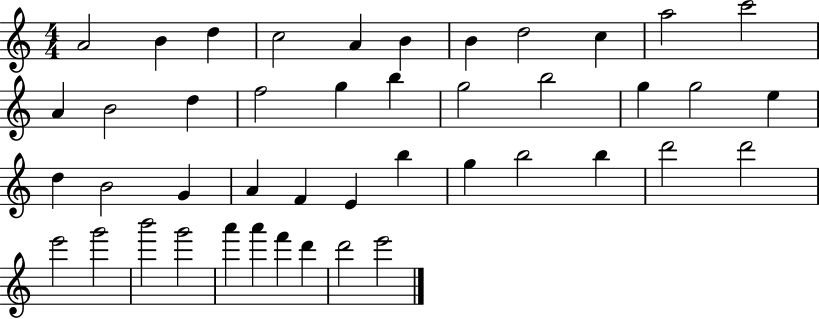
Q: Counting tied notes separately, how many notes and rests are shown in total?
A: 44